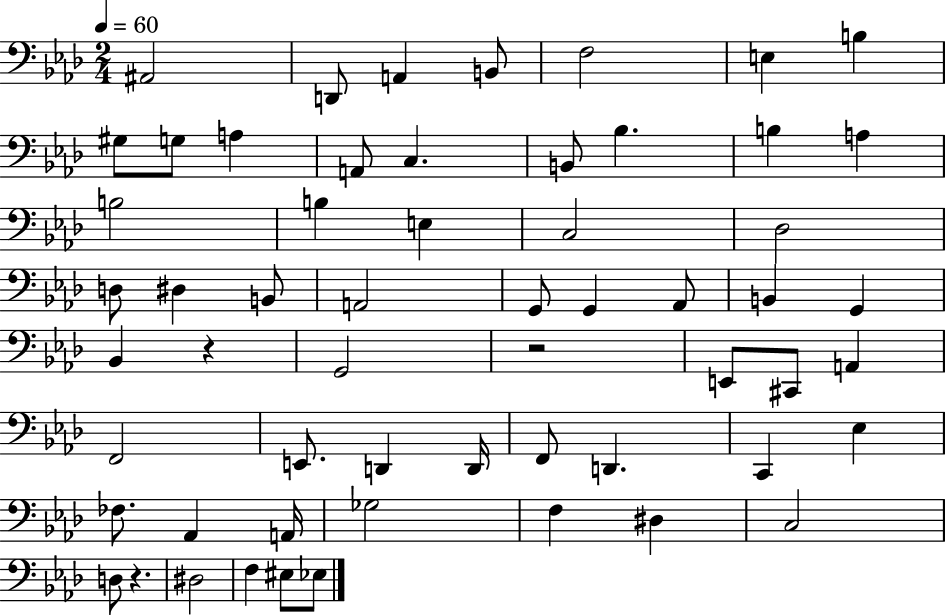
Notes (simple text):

A#2/h D2/e A2/q B2/e F3/h E3/q B3/q G#3/e G3/e A3/q A2/e C3/q. B2/e Bb3/q. B3/q A3/q B3/h B3/q E3/q C3/h Db3/h D3/e D#3/q B2/e A2/h G2/e G2/q Ab2/e B2/q G2/q Bb2/q R/q G2/h R/h E2/e C#2/e A2/q F2/h E2/e. D2/q D2/s F2/e D2/q. C2/q Eb3/q Fb3/e. Ab2/q A2/s Gb3/h F3/q D#3/q C3/h D3/e R/q. D#3/h F3/q E#3/e Eb3/e